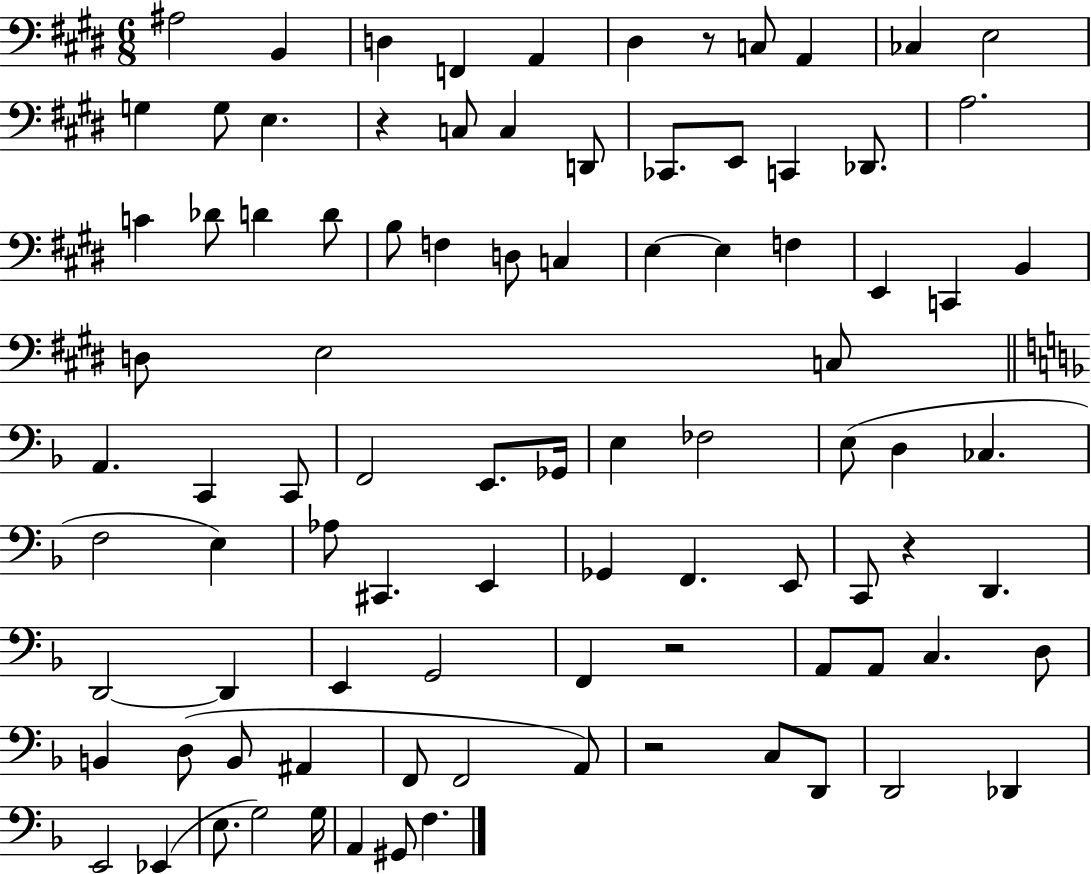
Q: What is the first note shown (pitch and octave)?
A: A#3